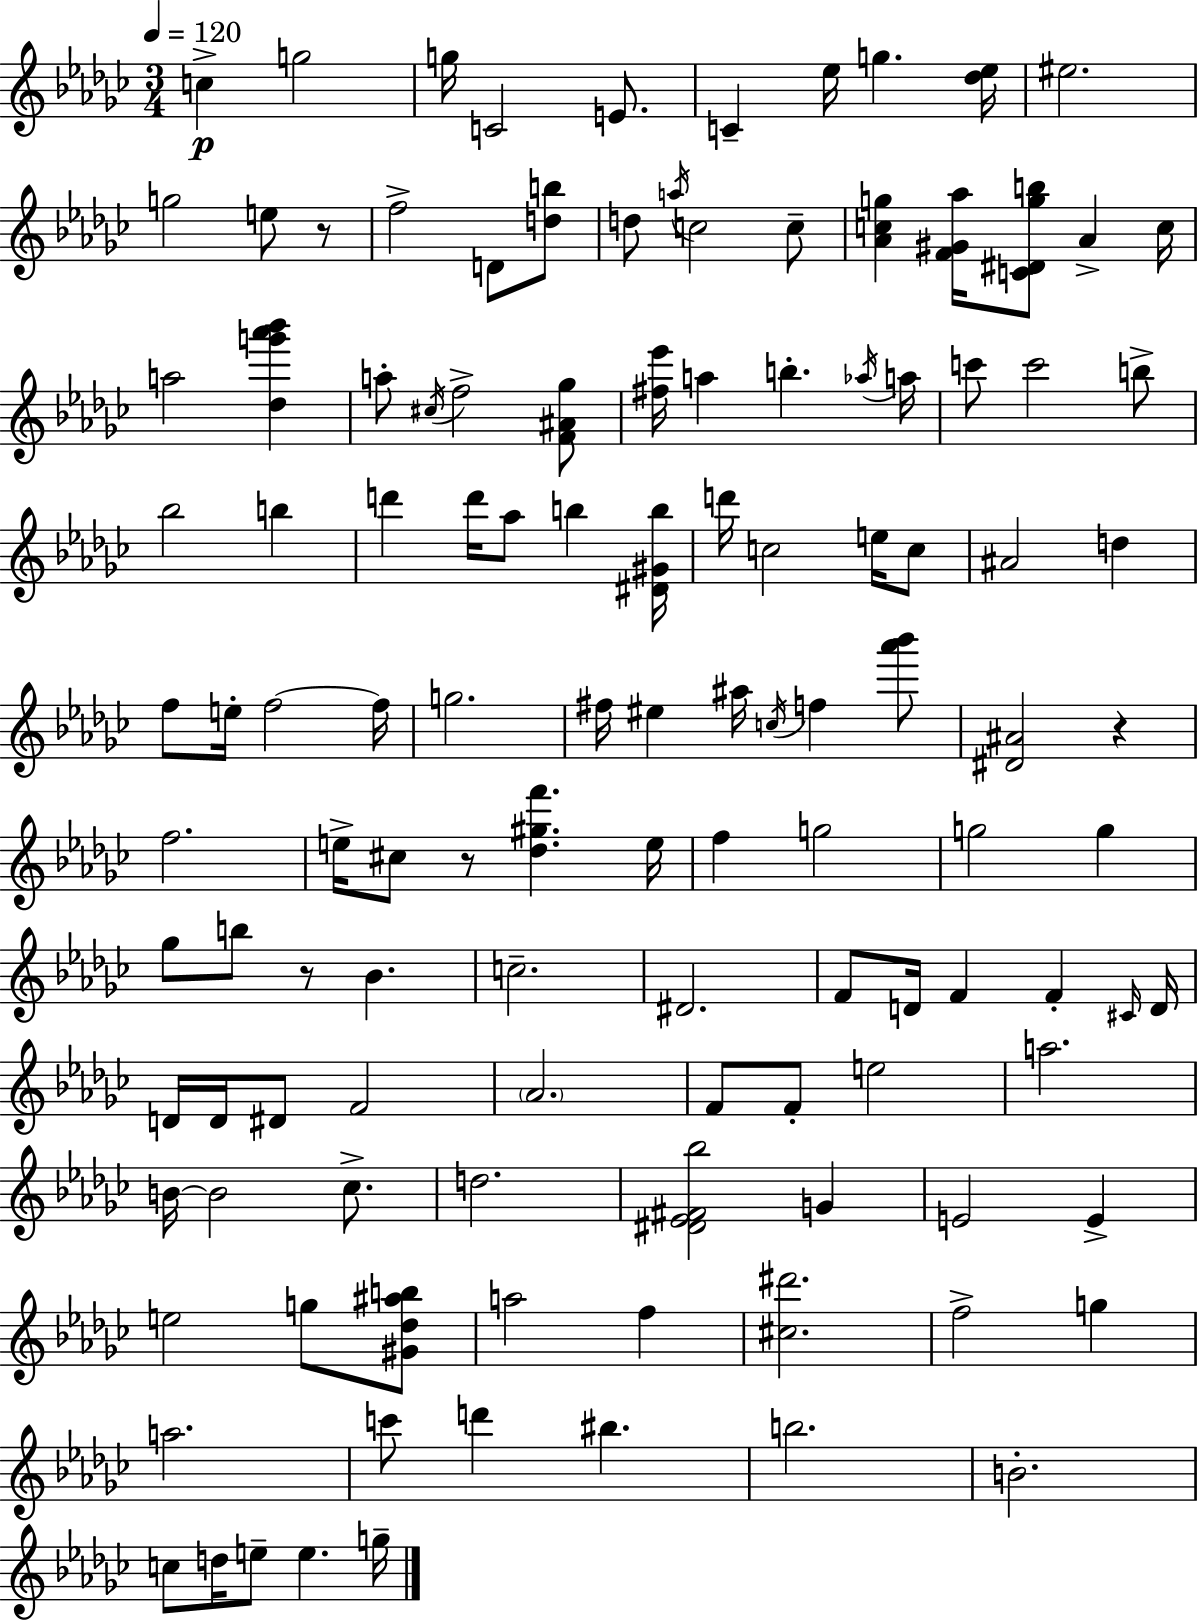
X:1
T:
M:3/4
L:1/8
Q:1/4=120
K:Ebm
!p!!accent!=c2 =g4 | =g/2 =C4 =E3/2 | !tenuto!=C2 e/2 =g3 [de]/2 | ^e6 |
=g4 =e z | !accent!f4 =D [=d=b] | =d {/=a/2} =c4 !tenuto!=c | [A=c=g]2 [F^Ga]/2 [=C^D=g=b] !accent!A2 =c/2 |
=a4 [d=g'_a'b']2 | .=a {/^c/2} !accent!f4 [F^Ag] | [^fe']/2 =a2 .=b3 {/_a/2} =a/2 | =c' =c'4 !accent!=b |
b4 =b2 | =d'2 =d'/2 a =b2 [^D^G=b]/2 | =d'/2 =c4 =e/2 =c | ^A4 =d2 |
f .=e/2 f4- f/2 | =g6 | ^f/2 ^e2 ^a/2 {/=c/2} =f2 [_a'b'] | [^D^A]4 z2 |
f6 | !accent!=e/2 ^c z [d^gf']3 =e/2 | f2 =g4 | =g4 =g2 |
g =b z _B3 | !tenuto!=c6 | ^D6 | F =D/2 F2 .F2 {^C/2} =D/2 |
=D/2 =D/2 ^D F4 | A6 | F .F =e4 | =a6 |
=B/2- =B4 !accent!c3/2 | =d6 | [^DE^Fb]4 =G2 | =E4 !accent!=E2 |
=e4 =g [^Gd^a=b] | =a4 f2 | [^c^d']6 | !accent!f4 =g2 |
=a6 | =c' =d'2 ^b3 | =b6 | .=B6 |
=c =d/2 !tenuto!=e =e3 !tenuto!=g/2 |]